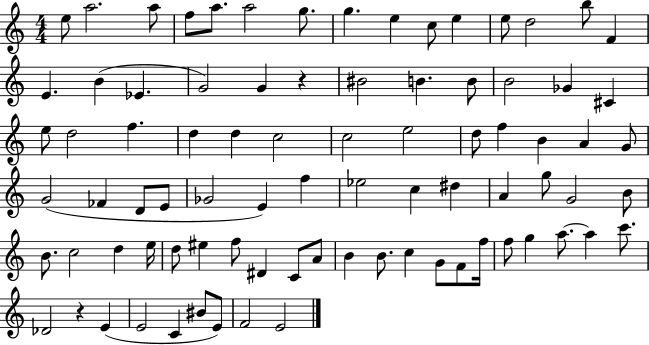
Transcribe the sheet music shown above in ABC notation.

X:1
T:
M:4/4
L:1/8
K:C
e a6 a | f a3/2 a4 g3/2 | g3 e2 c e2 | e d4 b F2 |
E3 (B2 _E3 | G4) G2 z2 | ^B4 =B3 =B | B4 _G2 ^C2 |
e d4 f3 | d2 d2 c4 | c4 e4 | d f2 B2 A2 G |
(G4 _F2 D E | _G4 E2) f2 | _e4 c2 ^d2 | A2 g G4 B |
B3/2 c4 d2 e/2 | d ^e2 f ^D2 C A | B2 B3/2 c2 G F f/2 | f g2 a3/2- a2 c'3/2 |
_D4 z2 (E2 | E4 C2 ^B E) | F4 E4 |]